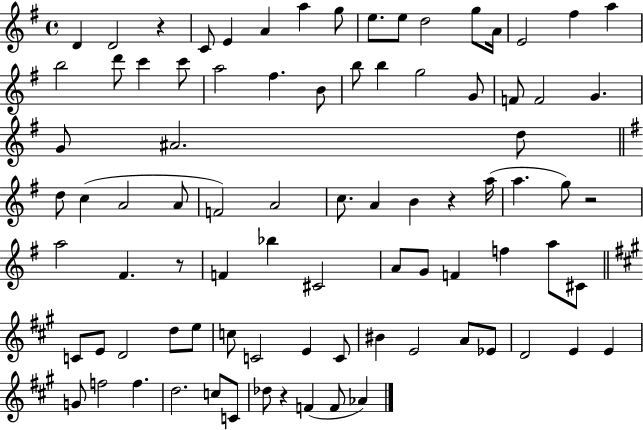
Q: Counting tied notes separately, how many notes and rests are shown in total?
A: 86